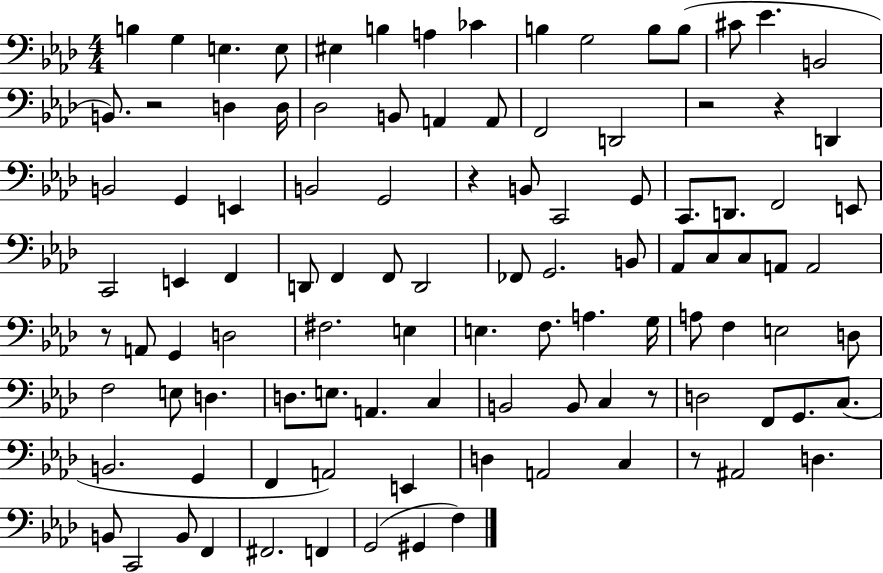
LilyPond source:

{
  \clef bass
  \numericTimeSignature
  \time 4/4
  \key aes \major
  b4 g4 e4. e8 | eis4 b4 a4 ces'4 | b4 g2 b8 b8( | cis'8 ees'4. b,2 | \break b,8.) r2 d4 d16 | des2 b,8 a,4 a,8 | f,2 d,2 | r2 r4 d,4 | \break b,2 g,4 e,4 | b,2 g,2 | r4 b,8 c,2 g,8 | c,8. d,8. f,2 e,8 | \break c,2 e,4 f,4 | d,8 f,4 f,8 d,2 | fes,8 g,2. b,8 | aes,8 c8 c8 a,8 a,2 | \break r8 a,8 g,4 d2 | fis2. e4 | e4. f8. a4. g16 | a8 f4 e2 d8 | \break f2 e8 d4. | d8. e8. a,4. c4 | b,2 b,8 c4 r8 | d2 f,8 g,8. c8.( | \break b,2. g,4 | f,4 a,2) e,4 | d4 a,2 c4 | r8 ais,2 d4. | \break b,8 c,2 b,8 f,4 | fis,2. f,4 | g,2( gis,4 f4) | \bar "|."
}